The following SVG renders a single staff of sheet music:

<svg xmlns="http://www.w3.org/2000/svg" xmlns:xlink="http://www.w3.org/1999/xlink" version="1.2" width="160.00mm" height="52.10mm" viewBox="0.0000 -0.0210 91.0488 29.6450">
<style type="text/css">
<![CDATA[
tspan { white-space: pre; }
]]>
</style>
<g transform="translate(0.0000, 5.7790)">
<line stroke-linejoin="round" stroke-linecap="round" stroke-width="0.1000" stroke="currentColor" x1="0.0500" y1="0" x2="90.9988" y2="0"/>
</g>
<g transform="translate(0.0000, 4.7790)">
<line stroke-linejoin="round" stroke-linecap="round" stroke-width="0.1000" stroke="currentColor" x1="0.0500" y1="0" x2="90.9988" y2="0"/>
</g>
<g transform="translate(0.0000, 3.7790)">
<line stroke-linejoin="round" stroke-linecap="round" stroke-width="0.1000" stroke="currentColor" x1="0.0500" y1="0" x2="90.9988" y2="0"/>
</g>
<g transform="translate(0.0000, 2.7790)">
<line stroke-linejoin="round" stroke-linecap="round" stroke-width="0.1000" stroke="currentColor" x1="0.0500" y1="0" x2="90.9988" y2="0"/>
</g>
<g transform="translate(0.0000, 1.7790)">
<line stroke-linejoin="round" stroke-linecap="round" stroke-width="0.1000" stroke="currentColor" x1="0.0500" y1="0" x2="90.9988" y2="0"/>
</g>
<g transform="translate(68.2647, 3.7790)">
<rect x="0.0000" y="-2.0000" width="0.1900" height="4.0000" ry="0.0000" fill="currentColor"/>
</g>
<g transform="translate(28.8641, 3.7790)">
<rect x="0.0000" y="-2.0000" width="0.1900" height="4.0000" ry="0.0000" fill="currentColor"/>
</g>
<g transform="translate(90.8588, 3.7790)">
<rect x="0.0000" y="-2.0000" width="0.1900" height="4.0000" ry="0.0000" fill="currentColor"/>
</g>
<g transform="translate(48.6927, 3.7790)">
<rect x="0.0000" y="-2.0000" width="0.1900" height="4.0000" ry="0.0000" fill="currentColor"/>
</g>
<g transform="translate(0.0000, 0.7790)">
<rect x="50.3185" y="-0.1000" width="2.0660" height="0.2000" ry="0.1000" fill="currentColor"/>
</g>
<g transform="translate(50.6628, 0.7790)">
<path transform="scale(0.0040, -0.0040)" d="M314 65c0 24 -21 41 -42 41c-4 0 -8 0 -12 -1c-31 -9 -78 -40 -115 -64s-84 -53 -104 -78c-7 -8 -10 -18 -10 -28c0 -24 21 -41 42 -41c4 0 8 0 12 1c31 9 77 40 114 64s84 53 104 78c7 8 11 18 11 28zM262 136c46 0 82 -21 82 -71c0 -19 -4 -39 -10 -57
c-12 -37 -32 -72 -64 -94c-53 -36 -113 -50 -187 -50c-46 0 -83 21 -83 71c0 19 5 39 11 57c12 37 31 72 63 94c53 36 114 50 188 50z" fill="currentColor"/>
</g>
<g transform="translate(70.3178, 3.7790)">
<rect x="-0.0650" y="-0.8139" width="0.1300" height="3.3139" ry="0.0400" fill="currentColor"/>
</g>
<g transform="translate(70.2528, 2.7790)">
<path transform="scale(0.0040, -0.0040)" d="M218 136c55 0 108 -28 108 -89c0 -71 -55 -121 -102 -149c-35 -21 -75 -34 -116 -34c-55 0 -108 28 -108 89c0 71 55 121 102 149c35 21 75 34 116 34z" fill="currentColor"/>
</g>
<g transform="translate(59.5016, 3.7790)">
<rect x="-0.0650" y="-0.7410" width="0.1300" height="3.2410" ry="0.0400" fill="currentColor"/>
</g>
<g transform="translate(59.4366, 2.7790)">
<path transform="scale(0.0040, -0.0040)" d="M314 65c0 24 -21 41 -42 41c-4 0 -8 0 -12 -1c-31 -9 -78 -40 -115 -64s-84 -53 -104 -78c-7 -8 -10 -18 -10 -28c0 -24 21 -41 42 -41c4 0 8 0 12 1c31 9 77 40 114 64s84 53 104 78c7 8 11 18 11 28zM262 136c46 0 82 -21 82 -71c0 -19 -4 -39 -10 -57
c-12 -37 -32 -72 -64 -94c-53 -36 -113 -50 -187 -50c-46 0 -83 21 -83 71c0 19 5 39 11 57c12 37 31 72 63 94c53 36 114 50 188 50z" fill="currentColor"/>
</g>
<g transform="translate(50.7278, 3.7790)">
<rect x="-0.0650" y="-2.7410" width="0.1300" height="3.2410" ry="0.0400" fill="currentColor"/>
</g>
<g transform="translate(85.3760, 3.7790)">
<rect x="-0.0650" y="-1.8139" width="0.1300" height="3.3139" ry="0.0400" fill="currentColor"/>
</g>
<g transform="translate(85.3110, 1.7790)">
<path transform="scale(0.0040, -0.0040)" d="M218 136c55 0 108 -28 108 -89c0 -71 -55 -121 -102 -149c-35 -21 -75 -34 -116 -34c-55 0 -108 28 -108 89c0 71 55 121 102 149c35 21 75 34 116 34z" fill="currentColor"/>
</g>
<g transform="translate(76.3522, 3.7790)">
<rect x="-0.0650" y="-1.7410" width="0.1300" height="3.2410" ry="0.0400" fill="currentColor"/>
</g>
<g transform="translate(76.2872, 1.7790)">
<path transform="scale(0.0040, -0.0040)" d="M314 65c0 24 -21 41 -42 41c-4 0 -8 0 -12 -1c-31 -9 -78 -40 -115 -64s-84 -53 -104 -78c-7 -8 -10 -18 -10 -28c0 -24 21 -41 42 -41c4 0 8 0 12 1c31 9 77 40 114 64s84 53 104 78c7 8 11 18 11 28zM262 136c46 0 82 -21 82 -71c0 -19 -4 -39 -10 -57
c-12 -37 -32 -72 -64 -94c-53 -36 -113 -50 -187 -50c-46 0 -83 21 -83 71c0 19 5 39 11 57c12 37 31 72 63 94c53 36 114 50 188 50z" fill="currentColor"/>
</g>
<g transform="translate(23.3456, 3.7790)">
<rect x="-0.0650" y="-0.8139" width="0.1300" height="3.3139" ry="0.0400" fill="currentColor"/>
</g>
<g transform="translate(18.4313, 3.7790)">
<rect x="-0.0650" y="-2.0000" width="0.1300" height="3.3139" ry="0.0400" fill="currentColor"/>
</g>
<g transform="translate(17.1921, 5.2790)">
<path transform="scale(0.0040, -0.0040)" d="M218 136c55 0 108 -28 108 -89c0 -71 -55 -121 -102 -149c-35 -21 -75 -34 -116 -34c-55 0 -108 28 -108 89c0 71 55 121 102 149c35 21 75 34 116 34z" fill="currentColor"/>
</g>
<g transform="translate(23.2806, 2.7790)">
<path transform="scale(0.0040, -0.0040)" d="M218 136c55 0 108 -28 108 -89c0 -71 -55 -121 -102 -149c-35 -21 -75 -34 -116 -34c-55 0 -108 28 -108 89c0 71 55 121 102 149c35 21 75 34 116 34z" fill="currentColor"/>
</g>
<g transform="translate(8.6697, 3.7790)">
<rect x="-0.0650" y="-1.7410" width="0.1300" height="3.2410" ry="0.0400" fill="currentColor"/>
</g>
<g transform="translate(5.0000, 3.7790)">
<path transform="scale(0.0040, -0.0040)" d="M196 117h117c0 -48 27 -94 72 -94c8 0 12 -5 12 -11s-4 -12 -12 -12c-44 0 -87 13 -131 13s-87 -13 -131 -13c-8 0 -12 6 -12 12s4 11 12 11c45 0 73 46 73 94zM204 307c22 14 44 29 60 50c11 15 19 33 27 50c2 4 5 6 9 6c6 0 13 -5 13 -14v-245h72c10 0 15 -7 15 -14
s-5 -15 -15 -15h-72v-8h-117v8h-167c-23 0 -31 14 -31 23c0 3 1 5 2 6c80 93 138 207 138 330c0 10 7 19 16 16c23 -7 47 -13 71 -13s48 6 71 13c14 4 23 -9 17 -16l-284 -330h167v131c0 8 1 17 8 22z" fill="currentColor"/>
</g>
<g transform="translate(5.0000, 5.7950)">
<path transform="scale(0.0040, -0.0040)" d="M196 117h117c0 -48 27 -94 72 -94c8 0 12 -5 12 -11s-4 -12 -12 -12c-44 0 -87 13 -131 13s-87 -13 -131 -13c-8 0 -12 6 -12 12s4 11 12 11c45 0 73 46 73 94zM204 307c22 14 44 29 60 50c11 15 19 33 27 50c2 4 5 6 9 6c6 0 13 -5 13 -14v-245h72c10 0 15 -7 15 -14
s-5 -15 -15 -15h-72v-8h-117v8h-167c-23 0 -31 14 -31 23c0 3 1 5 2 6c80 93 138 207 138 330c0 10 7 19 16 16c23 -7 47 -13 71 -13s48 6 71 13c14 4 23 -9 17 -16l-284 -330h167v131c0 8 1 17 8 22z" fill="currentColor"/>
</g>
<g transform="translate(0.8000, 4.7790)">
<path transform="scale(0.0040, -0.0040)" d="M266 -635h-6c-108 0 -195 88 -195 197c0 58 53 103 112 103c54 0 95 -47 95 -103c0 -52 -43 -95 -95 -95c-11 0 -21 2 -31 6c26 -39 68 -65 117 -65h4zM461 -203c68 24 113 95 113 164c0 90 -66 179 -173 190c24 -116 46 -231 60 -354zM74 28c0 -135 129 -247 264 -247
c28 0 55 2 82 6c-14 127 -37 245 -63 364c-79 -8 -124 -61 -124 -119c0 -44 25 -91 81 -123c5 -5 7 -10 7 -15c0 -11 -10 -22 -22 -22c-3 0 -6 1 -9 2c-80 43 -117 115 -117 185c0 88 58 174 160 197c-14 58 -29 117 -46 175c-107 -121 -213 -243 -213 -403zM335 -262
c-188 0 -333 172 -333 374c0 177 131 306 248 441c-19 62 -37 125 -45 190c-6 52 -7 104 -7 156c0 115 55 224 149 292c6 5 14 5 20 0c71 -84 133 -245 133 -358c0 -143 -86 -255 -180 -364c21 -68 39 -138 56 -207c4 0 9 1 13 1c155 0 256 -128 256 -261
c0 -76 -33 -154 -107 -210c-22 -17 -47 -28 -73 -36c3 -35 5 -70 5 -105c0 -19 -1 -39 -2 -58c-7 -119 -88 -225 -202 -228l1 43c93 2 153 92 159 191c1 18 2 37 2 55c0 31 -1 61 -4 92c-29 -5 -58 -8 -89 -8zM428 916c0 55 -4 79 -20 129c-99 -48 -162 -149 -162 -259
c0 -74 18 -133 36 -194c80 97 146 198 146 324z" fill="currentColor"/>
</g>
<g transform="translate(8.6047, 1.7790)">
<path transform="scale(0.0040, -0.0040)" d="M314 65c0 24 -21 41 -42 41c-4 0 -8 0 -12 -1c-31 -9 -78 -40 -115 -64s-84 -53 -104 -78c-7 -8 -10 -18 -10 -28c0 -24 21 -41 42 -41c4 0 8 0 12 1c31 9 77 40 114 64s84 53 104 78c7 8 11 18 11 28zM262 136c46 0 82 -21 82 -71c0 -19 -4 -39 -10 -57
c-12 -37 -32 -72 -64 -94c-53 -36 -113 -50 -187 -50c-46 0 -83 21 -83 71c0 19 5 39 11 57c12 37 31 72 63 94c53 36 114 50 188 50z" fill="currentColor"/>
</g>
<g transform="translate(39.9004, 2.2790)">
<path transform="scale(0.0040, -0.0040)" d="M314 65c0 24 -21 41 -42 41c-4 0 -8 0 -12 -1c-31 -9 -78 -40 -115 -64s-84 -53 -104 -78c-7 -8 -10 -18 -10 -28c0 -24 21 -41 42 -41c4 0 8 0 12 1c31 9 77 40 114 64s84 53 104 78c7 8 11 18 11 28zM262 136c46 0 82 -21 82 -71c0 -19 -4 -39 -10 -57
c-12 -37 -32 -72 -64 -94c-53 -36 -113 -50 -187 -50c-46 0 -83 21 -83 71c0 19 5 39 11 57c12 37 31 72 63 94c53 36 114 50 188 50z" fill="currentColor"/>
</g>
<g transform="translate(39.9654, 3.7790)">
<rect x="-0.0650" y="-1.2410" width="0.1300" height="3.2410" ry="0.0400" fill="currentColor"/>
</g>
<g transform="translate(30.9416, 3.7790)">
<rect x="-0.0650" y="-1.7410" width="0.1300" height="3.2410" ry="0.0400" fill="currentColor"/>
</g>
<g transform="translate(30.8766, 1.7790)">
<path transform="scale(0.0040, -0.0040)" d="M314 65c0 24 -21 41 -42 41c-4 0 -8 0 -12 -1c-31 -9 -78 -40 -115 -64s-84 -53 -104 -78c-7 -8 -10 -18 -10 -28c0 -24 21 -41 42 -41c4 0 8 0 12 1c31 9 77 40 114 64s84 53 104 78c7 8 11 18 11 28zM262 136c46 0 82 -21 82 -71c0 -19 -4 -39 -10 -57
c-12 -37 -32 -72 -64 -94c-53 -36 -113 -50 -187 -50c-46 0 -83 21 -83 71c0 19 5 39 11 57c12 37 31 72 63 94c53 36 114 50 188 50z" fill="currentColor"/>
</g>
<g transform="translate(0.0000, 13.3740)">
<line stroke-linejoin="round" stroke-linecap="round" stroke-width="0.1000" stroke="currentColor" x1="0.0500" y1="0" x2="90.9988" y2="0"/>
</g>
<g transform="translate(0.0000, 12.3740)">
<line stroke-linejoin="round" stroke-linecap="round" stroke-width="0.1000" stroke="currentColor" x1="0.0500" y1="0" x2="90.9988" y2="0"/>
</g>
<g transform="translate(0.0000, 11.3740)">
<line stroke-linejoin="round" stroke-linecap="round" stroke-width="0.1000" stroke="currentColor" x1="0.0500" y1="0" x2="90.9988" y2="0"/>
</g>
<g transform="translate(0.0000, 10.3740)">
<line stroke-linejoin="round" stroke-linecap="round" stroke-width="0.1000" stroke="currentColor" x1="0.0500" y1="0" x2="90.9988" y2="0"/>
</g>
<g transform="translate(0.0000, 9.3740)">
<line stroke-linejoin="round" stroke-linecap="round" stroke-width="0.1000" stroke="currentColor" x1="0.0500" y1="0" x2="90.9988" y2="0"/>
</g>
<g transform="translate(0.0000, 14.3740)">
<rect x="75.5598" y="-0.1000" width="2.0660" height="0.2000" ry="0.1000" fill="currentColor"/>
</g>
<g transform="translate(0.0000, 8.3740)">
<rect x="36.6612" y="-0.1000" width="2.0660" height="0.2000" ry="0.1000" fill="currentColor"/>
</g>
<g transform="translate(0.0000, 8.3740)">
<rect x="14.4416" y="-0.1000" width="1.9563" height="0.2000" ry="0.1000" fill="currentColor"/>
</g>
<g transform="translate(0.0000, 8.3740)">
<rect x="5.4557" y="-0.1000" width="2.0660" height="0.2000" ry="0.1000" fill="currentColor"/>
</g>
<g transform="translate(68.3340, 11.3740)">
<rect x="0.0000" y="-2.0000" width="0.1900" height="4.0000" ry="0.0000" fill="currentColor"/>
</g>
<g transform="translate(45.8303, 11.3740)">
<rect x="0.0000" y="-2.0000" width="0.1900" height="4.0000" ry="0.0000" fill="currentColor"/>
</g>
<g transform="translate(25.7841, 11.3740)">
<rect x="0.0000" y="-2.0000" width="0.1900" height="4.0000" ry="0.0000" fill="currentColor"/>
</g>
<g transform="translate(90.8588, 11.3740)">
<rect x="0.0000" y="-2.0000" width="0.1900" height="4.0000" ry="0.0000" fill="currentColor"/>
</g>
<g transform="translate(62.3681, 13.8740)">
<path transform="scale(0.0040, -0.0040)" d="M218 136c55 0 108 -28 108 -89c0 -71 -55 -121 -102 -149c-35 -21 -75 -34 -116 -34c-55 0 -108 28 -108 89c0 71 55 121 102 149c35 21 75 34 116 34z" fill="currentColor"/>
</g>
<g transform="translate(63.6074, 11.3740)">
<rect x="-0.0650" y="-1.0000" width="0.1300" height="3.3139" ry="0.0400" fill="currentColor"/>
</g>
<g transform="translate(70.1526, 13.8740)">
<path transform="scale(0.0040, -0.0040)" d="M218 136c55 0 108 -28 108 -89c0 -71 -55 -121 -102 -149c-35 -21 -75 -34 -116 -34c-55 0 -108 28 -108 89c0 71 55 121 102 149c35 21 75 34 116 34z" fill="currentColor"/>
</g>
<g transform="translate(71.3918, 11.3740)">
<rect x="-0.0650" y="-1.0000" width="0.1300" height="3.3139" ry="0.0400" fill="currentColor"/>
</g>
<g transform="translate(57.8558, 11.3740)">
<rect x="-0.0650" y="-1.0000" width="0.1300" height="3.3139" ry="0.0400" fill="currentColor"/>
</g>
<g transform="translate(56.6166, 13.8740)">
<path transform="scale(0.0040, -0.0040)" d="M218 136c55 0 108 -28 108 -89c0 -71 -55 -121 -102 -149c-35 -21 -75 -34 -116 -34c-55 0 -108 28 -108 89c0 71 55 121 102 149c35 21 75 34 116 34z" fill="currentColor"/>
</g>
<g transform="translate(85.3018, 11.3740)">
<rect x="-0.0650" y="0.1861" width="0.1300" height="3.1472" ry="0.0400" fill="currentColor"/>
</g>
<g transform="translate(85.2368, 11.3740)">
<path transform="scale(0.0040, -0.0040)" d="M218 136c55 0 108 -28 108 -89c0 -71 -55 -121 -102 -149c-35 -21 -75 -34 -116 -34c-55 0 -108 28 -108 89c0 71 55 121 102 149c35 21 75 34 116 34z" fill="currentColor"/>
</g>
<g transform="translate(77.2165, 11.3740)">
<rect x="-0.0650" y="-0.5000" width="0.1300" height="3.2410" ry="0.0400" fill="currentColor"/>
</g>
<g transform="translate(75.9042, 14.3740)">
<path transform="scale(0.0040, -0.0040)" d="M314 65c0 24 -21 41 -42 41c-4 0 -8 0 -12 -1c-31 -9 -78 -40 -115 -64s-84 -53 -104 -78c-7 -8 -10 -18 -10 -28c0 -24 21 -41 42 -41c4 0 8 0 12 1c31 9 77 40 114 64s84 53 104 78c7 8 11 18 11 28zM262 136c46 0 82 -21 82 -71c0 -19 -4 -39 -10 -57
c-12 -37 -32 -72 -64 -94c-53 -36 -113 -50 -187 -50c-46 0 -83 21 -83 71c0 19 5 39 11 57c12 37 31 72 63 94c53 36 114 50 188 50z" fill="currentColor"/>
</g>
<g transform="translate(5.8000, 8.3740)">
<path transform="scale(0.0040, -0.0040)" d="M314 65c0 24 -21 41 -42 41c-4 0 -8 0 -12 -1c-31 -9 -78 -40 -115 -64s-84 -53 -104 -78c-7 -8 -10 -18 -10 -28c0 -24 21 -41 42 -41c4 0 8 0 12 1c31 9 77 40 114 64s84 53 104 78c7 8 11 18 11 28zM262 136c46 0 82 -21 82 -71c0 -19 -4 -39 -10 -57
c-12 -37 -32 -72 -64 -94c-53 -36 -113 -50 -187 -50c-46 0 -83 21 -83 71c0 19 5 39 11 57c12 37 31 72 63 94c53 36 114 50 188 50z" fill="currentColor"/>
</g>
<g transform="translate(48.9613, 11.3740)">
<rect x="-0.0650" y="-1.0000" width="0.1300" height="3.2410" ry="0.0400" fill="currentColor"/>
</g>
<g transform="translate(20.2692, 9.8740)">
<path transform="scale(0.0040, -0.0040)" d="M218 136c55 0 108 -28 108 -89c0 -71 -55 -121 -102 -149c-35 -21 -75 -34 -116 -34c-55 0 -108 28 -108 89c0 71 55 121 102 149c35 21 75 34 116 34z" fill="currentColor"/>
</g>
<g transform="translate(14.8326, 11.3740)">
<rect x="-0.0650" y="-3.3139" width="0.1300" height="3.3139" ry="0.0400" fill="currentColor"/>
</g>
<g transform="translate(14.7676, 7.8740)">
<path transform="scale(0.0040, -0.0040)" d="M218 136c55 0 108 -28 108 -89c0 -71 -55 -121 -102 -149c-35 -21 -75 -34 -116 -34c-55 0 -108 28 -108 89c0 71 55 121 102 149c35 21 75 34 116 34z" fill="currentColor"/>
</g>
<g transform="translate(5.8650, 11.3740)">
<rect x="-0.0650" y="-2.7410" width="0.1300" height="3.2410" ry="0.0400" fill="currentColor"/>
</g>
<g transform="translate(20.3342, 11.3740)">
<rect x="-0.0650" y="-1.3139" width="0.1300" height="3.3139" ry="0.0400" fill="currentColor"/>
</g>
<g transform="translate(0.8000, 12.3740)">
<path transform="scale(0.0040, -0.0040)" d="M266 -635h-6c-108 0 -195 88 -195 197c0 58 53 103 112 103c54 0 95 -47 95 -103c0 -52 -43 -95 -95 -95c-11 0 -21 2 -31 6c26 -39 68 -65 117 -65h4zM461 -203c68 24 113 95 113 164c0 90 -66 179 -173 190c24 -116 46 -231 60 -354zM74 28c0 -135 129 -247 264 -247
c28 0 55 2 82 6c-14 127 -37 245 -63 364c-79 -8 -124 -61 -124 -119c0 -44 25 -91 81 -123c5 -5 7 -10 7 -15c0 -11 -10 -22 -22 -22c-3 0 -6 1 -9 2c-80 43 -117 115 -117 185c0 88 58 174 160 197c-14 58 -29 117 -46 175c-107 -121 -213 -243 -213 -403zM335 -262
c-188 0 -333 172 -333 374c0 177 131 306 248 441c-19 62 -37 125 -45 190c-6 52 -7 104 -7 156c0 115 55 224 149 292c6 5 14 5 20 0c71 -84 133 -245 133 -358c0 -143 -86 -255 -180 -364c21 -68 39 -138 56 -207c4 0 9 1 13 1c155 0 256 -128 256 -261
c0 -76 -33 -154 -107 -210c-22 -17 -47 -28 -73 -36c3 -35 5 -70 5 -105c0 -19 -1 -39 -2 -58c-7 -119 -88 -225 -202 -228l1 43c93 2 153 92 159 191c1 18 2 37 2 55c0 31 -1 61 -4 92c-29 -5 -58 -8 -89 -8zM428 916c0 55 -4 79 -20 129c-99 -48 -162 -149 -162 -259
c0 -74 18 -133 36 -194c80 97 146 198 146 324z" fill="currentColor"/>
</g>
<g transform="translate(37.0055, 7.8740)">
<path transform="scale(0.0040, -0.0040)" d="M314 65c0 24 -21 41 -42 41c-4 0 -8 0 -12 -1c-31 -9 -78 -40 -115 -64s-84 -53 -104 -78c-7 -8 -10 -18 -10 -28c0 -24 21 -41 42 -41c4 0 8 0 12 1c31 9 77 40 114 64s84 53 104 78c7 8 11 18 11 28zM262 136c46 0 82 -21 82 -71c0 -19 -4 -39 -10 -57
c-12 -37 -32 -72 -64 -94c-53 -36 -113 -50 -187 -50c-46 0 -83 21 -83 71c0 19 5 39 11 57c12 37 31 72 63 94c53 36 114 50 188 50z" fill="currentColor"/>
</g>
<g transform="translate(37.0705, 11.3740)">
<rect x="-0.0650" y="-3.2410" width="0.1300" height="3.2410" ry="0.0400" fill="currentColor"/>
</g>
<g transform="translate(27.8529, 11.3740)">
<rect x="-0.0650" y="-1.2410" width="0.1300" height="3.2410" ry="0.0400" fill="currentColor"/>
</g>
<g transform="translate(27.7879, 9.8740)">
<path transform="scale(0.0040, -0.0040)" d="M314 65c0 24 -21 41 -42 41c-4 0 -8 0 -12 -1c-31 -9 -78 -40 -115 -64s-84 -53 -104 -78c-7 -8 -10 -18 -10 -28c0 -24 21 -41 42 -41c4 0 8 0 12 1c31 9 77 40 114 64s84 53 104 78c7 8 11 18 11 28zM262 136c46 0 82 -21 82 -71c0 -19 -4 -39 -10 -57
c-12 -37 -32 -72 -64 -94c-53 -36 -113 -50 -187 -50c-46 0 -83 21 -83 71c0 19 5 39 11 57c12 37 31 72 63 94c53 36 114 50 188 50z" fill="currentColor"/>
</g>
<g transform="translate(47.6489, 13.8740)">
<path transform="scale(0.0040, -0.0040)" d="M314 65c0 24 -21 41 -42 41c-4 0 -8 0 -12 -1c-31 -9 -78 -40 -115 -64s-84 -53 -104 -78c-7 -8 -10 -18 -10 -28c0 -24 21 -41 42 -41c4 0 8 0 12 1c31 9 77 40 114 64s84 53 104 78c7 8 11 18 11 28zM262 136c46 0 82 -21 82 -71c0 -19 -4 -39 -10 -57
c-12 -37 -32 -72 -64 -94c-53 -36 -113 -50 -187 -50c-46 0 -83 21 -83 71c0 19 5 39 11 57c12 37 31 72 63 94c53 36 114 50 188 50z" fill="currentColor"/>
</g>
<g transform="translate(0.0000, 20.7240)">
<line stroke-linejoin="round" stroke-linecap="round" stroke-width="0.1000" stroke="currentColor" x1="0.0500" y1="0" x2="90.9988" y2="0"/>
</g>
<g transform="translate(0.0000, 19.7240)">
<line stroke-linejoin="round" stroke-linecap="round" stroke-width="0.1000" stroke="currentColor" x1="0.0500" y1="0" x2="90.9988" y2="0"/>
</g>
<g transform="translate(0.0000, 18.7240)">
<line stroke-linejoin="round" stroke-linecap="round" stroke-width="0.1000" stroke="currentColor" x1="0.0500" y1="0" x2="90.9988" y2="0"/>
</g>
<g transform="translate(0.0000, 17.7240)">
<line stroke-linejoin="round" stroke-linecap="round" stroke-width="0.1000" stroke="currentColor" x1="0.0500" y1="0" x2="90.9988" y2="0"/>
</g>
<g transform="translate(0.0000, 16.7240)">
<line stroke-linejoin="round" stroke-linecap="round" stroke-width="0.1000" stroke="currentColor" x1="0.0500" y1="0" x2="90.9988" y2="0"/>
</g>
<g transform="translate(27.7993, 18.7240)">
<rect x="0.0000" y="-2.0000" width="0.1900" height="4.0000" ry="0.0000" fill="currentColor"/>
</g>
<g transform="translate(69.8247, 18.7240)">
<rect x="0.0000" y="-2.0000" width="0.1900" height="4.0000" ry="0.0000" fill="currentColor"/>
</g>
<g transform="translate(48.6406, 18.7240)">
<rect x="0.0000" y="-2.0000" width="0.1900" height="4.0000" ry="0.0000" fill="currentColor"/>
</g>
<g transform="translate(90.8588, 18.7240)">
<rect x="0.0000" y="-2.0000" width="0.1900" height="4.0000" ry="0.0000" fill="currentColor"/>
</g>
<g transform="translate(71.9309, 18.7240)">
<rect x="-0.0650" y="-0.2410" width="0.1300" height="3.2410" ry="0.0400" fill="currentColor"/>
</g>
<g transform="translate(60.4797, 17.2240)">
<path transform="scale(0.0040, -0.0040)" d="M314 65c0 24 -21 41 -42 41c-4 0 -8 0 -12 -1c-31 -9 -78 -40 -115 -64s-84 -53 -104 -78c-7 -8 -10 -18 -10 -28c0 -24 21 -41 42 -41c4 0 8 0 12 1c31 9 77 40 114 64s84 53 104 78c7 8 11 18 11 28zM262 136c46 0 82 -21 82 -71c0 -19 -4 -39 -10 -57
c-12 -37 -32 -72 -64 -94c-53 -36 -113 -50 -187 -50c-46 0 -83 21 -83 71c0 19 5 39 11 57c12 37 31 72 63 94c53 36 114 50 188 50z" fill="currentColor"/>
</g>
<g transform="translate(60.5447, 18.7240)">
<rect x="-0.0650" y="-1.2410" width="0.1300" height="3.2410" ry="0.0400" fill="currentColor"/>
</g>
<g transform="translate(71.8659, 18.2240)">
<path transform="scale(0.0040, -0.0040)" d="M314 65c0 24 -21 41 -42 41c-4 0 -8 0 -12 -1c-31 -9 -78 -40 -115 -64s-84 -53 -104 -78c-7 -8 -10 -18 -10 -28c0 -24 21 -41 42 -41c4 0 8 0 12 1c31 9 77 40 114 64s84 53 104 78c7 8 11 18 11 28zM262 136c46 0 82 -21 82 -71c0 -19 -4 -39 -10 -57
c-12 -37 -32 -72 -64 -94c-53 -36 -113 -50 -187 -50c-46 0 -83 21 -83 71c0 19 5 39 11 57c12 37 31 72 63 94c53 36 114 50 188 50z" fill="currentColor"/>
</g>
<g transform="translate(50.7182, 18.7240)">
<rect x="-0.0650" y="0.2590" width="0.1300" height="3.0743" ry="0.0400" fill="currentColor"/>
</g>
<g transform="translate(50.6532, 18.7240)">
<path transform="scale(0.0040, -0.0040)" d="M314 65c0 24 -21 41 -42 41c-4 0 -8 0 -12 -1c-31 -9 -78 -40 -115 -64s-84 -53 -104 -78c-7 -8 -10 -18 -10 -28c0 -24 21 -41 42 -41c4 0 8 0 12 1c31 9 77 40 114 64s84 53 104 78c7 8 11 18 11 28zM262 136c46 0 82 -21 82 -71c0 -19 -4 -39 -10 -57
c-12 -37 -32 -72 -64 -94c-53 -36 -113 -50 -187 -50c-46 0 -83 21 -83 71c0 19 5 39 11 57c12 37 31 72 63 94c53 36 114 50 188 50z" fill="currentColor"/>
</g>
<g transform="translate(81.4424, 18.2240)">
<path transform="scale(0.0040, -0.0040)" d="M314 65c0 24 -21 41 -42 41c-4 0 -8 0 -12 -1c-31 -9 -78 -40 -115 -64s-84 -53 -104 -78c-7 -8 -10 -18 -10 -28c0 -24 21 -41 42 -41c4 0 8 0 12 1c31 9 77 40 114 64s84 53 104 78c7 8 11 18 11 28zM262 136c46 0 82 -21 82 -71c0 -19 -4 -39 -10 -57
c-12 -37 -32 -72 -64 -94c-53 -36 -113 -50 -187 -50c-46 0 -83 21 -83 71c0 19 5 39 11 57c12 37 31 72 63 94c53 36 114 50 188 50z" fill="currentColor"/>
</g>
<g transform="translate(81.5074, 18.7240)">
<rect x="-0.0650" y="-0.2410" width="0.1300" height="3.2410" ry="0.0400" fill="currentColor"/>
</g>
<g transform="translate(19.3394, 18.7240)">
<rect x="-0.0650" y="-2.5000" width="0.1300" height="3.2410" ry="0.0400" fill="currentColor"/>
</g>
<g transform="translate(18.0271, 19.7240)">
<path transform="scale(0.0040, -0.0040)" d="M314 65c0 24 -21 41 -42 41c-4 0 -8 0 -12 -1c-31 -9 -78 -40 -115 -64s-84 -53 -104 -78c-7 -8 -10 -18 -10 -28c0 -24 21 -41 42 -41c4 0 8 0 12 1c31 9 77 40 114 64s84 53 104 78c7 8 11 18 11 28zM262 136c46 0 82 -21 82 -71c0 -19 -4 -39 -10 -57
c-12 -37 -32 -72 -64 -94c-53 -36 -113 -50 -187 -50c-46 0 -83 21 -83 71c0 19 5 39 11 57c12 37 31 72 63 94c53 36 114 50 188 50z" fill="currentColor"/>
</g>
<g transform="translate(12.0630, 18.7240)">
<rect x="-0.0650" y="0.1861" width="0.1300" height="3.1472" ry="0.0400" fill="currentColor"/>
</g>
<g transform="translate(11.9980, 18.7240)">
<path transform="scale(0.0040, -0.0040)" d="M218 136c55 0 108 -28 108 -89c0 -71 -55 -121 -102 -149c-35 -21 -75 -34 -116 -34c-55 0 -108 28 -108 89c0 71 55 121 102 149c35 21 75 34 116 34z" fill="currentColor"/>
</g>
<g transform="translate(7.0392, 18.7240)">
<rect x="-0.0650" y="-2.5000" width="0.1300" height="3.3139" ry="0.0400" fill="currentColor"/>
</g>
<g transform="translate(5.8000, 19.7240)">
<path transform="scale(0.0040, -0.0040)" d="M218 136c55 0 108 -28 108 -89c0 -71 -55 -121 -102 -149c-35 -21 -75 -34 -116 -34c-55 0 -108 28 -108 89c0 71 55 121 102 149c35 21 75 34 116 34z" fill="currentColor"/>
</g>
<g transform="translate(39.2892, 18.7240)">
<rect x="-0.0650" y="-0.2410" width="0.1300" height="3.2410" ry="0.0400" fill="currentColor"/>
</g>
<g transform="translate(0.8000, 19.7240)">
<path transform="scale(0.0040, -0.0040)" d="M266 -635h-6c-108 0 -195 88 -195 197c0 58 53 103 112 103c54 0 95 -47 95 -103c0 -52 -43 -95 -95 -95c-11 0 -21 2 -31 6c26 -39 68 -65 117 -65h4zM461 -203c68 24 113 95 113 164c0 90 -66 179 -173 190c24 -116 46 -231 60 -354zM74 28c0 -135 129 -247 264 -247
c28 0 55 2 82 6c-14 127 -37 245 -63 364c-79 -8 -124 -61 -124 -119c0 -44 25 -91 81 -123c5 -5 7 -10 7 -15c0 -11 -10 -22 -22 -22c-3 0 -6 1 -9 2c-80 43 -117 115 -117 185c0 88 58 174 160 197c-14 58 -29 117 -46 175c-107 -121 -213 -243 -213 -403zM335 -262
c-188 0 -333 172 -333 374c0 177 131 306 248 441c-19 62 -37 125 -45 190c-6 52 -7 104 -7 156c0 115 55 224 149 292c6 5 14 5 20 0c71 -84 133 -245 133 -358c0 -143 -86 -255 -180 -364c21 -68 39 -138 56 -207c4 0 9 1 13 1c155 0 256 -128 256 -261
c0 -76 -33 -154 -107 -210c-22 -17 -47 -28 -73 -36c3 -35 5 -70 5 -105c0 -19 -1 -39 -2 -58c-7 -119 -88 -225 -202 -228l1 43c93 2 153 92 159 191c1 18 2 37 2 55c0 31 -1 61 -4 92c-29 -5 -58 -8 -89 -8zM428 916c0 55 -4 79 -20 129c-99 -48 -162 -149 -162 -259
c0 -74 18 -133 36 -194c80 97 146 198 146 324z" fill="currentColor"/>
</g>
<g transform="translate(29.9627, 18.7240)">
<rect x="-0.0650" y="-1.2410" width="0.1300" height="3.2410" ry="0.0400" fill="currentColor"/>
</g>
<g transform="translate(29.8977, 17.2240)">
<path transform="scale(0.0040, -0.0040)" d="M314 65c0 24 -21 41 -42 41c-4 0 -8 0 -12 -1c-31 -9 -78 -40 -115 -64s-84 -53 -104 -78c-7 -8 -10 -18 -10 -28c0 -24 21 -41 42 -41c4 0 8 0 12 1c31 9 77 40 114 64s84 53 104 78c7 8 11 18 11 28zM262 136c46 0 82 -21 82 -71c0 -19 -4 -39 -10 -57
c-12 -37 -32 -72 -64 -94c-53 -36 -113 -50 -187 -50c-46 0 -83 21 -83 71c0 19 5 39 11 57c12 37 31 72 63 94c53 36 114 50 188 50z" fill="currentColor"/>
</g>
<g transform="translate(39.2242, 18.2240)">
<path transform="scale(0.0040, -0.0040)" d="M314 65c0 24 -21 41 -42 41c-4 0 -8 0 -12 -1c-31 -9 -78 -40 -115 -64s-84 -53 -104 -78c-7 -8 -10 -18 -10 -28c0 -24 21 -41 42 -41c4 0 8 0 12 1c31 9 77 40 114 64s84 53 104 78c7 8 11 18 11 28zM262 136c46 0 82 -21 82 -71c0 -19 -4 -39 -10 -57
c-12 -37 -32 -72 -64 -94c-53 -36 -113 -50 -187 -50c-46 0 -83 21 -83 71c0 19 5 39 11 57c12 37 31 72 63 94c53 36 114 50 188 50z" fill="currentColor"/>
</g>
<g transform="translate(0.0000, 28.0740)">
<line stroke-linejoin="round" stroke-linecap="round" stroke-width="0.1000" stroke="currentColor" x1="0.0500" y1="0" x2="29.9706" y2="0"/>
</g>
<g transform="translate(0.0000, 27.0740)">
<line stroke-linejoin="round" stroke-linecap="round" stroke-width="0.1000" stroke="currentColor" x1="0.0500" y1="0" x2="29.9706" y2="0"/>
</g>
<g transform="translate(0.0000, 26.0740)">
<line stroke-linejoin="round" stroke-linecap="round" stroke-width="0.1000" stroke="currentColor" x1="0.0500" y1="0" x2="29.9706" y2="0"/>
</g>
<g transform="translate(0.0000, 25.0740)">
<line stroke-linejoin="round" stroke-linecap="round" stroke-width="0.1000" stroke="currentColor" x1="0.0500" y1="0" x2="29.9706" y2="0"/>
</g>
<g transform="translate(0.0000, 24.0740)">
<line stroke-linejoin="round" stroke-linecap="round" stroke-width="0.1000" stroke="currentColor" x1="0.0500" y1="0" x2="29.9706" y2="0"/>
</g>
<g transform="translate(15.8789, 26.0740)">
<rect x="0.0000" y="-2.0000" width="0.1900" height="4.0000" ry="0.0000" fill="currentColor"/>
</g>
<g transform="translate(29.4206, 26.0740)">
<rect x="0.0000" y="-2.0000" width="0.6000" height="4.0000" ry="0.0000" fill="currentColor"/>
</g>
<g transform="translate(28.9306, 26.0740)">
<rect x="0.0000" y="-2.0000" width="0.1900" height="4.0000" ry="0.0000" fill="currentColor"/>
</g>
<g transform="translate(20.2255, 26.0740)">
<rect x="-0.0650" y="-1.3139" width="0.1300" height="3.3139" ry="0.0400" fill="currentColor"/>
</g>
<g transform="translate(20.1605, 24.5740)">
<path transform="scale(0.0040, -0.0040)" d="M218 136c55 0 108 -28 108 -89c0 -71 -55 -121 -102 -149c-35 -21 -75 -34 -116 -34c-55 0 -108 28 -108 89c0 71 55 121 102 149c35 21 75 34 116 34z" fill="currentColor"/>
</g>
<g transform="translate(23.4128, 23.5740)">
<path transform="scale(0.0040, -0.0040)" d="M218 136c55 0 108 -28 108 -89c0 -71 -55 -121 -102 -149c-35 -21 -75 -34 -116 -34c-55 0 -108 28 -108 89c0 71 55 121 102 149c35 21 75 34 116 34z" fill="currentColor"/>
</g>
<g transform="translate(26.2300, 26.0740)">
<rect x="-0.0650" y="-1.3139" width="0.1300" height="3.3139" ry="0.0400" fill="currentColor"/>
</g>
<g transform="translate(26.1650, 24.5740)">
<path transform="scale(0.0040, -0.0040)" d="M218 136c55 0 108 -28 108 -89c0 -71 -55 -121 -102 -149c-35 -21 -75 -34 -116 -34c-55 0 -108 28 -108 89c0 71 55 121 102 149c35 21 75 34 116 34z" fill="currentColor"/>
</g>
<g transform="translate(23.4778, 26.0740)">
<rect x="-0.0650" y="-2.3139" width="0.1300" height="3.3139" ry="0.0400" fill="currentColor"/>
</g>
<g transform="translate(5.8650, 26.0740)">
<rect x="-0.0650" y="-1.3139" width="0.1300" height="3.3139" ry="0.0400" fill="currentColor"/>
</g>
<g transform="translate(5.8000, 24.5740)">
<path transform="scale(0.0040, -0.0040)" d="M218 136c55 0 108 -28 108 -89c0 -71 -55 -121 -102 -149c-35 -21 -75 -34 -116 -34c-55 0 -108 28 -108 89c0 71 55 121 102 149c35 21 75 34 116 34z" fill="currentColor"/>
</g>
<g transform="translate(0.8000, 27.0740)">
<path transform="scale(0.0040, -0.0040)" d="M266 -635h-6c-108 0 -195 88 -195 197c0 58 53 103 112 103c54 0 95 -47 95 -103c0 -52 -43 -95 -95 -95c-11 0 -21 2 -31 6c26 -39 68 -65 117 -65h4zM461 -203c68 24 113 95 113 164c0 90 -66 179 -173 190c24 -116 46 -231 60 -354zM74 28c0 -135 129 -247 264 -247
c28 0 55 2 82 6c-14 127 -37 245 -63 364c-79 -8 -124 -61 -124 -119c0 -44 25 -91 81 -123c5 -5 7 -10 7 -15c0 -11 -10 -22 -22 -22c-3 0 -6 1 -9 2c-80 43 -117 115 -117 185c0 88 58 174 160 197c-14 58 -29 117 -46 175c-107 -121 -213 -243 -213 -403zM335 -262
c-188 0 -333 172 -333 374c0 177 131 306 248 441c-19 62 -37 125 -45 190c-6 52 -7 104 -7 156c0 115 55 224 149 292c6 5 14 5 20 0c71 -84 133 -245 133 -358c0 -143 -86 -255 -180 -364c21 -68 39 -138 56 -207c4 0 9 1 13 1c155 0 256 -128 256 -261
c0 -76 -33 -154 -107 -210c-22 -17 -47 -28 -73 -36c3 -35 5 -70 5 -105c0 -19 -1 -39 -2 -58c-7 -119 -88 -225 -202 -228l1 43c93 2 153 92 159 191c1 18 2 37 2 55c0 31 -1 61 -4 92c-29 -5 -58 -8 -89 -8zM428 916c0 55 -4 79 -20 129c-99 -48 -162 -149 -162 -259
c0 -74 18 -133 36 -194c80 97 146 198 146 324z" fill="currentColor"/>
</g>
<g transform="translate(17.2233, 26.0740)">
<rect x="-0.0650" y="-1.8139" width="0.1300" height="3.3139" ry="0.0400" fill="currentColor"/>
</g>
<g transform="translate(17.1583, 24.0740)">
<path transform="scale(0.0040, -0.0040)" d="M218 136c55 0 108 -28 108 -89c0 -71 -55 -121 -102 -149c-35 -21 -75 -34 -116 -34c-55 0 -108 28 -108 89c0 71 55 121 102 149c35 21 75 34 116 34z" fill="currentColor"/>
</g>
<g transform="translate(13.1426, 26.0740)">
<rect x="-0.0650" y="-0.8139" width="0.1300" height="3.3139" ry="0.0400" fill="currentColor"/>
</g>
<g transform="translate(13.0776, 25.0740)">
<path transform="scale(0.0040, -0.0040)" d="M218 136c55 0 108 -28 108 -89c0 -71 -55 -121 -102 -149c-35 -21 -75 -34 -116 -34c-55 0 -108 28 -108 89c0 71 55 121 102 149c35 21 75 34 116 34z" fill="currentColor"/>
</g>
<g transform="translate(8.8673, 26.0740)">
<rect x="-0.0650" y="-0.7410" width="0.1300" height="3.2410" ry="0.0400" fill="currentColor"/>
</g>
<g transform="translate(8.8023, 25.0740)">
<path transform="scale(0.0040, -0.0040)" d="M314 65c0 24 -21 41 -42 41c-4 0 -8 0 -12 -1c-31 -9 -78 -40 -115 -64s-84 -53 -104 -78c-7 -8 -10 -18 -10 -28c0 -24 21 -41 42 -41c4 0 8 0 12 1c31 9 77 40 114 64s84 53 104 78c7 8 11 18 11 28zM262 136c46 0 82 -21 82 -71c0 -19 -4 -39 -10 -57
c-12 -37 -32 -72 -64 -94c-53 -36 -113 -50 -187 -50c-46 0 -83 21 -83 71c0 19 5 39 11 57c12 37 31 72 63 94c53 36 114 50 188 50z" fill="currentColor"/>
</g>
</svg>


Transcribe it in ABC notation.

X:1
T:
M:4/4
L:1/8
K:C
f4 F2 d2 | f4 e4 | a4 d4 | d2 f4 f2 |
a4 b2 e2 | e4 b4 | D4 D2 D2 | D2 C4 B2 |
G2 B2 G4 | e4 c4 | B4 e4 | c4 c4 |
e2 d4 d2 | f2 e2 g2 e2 |]